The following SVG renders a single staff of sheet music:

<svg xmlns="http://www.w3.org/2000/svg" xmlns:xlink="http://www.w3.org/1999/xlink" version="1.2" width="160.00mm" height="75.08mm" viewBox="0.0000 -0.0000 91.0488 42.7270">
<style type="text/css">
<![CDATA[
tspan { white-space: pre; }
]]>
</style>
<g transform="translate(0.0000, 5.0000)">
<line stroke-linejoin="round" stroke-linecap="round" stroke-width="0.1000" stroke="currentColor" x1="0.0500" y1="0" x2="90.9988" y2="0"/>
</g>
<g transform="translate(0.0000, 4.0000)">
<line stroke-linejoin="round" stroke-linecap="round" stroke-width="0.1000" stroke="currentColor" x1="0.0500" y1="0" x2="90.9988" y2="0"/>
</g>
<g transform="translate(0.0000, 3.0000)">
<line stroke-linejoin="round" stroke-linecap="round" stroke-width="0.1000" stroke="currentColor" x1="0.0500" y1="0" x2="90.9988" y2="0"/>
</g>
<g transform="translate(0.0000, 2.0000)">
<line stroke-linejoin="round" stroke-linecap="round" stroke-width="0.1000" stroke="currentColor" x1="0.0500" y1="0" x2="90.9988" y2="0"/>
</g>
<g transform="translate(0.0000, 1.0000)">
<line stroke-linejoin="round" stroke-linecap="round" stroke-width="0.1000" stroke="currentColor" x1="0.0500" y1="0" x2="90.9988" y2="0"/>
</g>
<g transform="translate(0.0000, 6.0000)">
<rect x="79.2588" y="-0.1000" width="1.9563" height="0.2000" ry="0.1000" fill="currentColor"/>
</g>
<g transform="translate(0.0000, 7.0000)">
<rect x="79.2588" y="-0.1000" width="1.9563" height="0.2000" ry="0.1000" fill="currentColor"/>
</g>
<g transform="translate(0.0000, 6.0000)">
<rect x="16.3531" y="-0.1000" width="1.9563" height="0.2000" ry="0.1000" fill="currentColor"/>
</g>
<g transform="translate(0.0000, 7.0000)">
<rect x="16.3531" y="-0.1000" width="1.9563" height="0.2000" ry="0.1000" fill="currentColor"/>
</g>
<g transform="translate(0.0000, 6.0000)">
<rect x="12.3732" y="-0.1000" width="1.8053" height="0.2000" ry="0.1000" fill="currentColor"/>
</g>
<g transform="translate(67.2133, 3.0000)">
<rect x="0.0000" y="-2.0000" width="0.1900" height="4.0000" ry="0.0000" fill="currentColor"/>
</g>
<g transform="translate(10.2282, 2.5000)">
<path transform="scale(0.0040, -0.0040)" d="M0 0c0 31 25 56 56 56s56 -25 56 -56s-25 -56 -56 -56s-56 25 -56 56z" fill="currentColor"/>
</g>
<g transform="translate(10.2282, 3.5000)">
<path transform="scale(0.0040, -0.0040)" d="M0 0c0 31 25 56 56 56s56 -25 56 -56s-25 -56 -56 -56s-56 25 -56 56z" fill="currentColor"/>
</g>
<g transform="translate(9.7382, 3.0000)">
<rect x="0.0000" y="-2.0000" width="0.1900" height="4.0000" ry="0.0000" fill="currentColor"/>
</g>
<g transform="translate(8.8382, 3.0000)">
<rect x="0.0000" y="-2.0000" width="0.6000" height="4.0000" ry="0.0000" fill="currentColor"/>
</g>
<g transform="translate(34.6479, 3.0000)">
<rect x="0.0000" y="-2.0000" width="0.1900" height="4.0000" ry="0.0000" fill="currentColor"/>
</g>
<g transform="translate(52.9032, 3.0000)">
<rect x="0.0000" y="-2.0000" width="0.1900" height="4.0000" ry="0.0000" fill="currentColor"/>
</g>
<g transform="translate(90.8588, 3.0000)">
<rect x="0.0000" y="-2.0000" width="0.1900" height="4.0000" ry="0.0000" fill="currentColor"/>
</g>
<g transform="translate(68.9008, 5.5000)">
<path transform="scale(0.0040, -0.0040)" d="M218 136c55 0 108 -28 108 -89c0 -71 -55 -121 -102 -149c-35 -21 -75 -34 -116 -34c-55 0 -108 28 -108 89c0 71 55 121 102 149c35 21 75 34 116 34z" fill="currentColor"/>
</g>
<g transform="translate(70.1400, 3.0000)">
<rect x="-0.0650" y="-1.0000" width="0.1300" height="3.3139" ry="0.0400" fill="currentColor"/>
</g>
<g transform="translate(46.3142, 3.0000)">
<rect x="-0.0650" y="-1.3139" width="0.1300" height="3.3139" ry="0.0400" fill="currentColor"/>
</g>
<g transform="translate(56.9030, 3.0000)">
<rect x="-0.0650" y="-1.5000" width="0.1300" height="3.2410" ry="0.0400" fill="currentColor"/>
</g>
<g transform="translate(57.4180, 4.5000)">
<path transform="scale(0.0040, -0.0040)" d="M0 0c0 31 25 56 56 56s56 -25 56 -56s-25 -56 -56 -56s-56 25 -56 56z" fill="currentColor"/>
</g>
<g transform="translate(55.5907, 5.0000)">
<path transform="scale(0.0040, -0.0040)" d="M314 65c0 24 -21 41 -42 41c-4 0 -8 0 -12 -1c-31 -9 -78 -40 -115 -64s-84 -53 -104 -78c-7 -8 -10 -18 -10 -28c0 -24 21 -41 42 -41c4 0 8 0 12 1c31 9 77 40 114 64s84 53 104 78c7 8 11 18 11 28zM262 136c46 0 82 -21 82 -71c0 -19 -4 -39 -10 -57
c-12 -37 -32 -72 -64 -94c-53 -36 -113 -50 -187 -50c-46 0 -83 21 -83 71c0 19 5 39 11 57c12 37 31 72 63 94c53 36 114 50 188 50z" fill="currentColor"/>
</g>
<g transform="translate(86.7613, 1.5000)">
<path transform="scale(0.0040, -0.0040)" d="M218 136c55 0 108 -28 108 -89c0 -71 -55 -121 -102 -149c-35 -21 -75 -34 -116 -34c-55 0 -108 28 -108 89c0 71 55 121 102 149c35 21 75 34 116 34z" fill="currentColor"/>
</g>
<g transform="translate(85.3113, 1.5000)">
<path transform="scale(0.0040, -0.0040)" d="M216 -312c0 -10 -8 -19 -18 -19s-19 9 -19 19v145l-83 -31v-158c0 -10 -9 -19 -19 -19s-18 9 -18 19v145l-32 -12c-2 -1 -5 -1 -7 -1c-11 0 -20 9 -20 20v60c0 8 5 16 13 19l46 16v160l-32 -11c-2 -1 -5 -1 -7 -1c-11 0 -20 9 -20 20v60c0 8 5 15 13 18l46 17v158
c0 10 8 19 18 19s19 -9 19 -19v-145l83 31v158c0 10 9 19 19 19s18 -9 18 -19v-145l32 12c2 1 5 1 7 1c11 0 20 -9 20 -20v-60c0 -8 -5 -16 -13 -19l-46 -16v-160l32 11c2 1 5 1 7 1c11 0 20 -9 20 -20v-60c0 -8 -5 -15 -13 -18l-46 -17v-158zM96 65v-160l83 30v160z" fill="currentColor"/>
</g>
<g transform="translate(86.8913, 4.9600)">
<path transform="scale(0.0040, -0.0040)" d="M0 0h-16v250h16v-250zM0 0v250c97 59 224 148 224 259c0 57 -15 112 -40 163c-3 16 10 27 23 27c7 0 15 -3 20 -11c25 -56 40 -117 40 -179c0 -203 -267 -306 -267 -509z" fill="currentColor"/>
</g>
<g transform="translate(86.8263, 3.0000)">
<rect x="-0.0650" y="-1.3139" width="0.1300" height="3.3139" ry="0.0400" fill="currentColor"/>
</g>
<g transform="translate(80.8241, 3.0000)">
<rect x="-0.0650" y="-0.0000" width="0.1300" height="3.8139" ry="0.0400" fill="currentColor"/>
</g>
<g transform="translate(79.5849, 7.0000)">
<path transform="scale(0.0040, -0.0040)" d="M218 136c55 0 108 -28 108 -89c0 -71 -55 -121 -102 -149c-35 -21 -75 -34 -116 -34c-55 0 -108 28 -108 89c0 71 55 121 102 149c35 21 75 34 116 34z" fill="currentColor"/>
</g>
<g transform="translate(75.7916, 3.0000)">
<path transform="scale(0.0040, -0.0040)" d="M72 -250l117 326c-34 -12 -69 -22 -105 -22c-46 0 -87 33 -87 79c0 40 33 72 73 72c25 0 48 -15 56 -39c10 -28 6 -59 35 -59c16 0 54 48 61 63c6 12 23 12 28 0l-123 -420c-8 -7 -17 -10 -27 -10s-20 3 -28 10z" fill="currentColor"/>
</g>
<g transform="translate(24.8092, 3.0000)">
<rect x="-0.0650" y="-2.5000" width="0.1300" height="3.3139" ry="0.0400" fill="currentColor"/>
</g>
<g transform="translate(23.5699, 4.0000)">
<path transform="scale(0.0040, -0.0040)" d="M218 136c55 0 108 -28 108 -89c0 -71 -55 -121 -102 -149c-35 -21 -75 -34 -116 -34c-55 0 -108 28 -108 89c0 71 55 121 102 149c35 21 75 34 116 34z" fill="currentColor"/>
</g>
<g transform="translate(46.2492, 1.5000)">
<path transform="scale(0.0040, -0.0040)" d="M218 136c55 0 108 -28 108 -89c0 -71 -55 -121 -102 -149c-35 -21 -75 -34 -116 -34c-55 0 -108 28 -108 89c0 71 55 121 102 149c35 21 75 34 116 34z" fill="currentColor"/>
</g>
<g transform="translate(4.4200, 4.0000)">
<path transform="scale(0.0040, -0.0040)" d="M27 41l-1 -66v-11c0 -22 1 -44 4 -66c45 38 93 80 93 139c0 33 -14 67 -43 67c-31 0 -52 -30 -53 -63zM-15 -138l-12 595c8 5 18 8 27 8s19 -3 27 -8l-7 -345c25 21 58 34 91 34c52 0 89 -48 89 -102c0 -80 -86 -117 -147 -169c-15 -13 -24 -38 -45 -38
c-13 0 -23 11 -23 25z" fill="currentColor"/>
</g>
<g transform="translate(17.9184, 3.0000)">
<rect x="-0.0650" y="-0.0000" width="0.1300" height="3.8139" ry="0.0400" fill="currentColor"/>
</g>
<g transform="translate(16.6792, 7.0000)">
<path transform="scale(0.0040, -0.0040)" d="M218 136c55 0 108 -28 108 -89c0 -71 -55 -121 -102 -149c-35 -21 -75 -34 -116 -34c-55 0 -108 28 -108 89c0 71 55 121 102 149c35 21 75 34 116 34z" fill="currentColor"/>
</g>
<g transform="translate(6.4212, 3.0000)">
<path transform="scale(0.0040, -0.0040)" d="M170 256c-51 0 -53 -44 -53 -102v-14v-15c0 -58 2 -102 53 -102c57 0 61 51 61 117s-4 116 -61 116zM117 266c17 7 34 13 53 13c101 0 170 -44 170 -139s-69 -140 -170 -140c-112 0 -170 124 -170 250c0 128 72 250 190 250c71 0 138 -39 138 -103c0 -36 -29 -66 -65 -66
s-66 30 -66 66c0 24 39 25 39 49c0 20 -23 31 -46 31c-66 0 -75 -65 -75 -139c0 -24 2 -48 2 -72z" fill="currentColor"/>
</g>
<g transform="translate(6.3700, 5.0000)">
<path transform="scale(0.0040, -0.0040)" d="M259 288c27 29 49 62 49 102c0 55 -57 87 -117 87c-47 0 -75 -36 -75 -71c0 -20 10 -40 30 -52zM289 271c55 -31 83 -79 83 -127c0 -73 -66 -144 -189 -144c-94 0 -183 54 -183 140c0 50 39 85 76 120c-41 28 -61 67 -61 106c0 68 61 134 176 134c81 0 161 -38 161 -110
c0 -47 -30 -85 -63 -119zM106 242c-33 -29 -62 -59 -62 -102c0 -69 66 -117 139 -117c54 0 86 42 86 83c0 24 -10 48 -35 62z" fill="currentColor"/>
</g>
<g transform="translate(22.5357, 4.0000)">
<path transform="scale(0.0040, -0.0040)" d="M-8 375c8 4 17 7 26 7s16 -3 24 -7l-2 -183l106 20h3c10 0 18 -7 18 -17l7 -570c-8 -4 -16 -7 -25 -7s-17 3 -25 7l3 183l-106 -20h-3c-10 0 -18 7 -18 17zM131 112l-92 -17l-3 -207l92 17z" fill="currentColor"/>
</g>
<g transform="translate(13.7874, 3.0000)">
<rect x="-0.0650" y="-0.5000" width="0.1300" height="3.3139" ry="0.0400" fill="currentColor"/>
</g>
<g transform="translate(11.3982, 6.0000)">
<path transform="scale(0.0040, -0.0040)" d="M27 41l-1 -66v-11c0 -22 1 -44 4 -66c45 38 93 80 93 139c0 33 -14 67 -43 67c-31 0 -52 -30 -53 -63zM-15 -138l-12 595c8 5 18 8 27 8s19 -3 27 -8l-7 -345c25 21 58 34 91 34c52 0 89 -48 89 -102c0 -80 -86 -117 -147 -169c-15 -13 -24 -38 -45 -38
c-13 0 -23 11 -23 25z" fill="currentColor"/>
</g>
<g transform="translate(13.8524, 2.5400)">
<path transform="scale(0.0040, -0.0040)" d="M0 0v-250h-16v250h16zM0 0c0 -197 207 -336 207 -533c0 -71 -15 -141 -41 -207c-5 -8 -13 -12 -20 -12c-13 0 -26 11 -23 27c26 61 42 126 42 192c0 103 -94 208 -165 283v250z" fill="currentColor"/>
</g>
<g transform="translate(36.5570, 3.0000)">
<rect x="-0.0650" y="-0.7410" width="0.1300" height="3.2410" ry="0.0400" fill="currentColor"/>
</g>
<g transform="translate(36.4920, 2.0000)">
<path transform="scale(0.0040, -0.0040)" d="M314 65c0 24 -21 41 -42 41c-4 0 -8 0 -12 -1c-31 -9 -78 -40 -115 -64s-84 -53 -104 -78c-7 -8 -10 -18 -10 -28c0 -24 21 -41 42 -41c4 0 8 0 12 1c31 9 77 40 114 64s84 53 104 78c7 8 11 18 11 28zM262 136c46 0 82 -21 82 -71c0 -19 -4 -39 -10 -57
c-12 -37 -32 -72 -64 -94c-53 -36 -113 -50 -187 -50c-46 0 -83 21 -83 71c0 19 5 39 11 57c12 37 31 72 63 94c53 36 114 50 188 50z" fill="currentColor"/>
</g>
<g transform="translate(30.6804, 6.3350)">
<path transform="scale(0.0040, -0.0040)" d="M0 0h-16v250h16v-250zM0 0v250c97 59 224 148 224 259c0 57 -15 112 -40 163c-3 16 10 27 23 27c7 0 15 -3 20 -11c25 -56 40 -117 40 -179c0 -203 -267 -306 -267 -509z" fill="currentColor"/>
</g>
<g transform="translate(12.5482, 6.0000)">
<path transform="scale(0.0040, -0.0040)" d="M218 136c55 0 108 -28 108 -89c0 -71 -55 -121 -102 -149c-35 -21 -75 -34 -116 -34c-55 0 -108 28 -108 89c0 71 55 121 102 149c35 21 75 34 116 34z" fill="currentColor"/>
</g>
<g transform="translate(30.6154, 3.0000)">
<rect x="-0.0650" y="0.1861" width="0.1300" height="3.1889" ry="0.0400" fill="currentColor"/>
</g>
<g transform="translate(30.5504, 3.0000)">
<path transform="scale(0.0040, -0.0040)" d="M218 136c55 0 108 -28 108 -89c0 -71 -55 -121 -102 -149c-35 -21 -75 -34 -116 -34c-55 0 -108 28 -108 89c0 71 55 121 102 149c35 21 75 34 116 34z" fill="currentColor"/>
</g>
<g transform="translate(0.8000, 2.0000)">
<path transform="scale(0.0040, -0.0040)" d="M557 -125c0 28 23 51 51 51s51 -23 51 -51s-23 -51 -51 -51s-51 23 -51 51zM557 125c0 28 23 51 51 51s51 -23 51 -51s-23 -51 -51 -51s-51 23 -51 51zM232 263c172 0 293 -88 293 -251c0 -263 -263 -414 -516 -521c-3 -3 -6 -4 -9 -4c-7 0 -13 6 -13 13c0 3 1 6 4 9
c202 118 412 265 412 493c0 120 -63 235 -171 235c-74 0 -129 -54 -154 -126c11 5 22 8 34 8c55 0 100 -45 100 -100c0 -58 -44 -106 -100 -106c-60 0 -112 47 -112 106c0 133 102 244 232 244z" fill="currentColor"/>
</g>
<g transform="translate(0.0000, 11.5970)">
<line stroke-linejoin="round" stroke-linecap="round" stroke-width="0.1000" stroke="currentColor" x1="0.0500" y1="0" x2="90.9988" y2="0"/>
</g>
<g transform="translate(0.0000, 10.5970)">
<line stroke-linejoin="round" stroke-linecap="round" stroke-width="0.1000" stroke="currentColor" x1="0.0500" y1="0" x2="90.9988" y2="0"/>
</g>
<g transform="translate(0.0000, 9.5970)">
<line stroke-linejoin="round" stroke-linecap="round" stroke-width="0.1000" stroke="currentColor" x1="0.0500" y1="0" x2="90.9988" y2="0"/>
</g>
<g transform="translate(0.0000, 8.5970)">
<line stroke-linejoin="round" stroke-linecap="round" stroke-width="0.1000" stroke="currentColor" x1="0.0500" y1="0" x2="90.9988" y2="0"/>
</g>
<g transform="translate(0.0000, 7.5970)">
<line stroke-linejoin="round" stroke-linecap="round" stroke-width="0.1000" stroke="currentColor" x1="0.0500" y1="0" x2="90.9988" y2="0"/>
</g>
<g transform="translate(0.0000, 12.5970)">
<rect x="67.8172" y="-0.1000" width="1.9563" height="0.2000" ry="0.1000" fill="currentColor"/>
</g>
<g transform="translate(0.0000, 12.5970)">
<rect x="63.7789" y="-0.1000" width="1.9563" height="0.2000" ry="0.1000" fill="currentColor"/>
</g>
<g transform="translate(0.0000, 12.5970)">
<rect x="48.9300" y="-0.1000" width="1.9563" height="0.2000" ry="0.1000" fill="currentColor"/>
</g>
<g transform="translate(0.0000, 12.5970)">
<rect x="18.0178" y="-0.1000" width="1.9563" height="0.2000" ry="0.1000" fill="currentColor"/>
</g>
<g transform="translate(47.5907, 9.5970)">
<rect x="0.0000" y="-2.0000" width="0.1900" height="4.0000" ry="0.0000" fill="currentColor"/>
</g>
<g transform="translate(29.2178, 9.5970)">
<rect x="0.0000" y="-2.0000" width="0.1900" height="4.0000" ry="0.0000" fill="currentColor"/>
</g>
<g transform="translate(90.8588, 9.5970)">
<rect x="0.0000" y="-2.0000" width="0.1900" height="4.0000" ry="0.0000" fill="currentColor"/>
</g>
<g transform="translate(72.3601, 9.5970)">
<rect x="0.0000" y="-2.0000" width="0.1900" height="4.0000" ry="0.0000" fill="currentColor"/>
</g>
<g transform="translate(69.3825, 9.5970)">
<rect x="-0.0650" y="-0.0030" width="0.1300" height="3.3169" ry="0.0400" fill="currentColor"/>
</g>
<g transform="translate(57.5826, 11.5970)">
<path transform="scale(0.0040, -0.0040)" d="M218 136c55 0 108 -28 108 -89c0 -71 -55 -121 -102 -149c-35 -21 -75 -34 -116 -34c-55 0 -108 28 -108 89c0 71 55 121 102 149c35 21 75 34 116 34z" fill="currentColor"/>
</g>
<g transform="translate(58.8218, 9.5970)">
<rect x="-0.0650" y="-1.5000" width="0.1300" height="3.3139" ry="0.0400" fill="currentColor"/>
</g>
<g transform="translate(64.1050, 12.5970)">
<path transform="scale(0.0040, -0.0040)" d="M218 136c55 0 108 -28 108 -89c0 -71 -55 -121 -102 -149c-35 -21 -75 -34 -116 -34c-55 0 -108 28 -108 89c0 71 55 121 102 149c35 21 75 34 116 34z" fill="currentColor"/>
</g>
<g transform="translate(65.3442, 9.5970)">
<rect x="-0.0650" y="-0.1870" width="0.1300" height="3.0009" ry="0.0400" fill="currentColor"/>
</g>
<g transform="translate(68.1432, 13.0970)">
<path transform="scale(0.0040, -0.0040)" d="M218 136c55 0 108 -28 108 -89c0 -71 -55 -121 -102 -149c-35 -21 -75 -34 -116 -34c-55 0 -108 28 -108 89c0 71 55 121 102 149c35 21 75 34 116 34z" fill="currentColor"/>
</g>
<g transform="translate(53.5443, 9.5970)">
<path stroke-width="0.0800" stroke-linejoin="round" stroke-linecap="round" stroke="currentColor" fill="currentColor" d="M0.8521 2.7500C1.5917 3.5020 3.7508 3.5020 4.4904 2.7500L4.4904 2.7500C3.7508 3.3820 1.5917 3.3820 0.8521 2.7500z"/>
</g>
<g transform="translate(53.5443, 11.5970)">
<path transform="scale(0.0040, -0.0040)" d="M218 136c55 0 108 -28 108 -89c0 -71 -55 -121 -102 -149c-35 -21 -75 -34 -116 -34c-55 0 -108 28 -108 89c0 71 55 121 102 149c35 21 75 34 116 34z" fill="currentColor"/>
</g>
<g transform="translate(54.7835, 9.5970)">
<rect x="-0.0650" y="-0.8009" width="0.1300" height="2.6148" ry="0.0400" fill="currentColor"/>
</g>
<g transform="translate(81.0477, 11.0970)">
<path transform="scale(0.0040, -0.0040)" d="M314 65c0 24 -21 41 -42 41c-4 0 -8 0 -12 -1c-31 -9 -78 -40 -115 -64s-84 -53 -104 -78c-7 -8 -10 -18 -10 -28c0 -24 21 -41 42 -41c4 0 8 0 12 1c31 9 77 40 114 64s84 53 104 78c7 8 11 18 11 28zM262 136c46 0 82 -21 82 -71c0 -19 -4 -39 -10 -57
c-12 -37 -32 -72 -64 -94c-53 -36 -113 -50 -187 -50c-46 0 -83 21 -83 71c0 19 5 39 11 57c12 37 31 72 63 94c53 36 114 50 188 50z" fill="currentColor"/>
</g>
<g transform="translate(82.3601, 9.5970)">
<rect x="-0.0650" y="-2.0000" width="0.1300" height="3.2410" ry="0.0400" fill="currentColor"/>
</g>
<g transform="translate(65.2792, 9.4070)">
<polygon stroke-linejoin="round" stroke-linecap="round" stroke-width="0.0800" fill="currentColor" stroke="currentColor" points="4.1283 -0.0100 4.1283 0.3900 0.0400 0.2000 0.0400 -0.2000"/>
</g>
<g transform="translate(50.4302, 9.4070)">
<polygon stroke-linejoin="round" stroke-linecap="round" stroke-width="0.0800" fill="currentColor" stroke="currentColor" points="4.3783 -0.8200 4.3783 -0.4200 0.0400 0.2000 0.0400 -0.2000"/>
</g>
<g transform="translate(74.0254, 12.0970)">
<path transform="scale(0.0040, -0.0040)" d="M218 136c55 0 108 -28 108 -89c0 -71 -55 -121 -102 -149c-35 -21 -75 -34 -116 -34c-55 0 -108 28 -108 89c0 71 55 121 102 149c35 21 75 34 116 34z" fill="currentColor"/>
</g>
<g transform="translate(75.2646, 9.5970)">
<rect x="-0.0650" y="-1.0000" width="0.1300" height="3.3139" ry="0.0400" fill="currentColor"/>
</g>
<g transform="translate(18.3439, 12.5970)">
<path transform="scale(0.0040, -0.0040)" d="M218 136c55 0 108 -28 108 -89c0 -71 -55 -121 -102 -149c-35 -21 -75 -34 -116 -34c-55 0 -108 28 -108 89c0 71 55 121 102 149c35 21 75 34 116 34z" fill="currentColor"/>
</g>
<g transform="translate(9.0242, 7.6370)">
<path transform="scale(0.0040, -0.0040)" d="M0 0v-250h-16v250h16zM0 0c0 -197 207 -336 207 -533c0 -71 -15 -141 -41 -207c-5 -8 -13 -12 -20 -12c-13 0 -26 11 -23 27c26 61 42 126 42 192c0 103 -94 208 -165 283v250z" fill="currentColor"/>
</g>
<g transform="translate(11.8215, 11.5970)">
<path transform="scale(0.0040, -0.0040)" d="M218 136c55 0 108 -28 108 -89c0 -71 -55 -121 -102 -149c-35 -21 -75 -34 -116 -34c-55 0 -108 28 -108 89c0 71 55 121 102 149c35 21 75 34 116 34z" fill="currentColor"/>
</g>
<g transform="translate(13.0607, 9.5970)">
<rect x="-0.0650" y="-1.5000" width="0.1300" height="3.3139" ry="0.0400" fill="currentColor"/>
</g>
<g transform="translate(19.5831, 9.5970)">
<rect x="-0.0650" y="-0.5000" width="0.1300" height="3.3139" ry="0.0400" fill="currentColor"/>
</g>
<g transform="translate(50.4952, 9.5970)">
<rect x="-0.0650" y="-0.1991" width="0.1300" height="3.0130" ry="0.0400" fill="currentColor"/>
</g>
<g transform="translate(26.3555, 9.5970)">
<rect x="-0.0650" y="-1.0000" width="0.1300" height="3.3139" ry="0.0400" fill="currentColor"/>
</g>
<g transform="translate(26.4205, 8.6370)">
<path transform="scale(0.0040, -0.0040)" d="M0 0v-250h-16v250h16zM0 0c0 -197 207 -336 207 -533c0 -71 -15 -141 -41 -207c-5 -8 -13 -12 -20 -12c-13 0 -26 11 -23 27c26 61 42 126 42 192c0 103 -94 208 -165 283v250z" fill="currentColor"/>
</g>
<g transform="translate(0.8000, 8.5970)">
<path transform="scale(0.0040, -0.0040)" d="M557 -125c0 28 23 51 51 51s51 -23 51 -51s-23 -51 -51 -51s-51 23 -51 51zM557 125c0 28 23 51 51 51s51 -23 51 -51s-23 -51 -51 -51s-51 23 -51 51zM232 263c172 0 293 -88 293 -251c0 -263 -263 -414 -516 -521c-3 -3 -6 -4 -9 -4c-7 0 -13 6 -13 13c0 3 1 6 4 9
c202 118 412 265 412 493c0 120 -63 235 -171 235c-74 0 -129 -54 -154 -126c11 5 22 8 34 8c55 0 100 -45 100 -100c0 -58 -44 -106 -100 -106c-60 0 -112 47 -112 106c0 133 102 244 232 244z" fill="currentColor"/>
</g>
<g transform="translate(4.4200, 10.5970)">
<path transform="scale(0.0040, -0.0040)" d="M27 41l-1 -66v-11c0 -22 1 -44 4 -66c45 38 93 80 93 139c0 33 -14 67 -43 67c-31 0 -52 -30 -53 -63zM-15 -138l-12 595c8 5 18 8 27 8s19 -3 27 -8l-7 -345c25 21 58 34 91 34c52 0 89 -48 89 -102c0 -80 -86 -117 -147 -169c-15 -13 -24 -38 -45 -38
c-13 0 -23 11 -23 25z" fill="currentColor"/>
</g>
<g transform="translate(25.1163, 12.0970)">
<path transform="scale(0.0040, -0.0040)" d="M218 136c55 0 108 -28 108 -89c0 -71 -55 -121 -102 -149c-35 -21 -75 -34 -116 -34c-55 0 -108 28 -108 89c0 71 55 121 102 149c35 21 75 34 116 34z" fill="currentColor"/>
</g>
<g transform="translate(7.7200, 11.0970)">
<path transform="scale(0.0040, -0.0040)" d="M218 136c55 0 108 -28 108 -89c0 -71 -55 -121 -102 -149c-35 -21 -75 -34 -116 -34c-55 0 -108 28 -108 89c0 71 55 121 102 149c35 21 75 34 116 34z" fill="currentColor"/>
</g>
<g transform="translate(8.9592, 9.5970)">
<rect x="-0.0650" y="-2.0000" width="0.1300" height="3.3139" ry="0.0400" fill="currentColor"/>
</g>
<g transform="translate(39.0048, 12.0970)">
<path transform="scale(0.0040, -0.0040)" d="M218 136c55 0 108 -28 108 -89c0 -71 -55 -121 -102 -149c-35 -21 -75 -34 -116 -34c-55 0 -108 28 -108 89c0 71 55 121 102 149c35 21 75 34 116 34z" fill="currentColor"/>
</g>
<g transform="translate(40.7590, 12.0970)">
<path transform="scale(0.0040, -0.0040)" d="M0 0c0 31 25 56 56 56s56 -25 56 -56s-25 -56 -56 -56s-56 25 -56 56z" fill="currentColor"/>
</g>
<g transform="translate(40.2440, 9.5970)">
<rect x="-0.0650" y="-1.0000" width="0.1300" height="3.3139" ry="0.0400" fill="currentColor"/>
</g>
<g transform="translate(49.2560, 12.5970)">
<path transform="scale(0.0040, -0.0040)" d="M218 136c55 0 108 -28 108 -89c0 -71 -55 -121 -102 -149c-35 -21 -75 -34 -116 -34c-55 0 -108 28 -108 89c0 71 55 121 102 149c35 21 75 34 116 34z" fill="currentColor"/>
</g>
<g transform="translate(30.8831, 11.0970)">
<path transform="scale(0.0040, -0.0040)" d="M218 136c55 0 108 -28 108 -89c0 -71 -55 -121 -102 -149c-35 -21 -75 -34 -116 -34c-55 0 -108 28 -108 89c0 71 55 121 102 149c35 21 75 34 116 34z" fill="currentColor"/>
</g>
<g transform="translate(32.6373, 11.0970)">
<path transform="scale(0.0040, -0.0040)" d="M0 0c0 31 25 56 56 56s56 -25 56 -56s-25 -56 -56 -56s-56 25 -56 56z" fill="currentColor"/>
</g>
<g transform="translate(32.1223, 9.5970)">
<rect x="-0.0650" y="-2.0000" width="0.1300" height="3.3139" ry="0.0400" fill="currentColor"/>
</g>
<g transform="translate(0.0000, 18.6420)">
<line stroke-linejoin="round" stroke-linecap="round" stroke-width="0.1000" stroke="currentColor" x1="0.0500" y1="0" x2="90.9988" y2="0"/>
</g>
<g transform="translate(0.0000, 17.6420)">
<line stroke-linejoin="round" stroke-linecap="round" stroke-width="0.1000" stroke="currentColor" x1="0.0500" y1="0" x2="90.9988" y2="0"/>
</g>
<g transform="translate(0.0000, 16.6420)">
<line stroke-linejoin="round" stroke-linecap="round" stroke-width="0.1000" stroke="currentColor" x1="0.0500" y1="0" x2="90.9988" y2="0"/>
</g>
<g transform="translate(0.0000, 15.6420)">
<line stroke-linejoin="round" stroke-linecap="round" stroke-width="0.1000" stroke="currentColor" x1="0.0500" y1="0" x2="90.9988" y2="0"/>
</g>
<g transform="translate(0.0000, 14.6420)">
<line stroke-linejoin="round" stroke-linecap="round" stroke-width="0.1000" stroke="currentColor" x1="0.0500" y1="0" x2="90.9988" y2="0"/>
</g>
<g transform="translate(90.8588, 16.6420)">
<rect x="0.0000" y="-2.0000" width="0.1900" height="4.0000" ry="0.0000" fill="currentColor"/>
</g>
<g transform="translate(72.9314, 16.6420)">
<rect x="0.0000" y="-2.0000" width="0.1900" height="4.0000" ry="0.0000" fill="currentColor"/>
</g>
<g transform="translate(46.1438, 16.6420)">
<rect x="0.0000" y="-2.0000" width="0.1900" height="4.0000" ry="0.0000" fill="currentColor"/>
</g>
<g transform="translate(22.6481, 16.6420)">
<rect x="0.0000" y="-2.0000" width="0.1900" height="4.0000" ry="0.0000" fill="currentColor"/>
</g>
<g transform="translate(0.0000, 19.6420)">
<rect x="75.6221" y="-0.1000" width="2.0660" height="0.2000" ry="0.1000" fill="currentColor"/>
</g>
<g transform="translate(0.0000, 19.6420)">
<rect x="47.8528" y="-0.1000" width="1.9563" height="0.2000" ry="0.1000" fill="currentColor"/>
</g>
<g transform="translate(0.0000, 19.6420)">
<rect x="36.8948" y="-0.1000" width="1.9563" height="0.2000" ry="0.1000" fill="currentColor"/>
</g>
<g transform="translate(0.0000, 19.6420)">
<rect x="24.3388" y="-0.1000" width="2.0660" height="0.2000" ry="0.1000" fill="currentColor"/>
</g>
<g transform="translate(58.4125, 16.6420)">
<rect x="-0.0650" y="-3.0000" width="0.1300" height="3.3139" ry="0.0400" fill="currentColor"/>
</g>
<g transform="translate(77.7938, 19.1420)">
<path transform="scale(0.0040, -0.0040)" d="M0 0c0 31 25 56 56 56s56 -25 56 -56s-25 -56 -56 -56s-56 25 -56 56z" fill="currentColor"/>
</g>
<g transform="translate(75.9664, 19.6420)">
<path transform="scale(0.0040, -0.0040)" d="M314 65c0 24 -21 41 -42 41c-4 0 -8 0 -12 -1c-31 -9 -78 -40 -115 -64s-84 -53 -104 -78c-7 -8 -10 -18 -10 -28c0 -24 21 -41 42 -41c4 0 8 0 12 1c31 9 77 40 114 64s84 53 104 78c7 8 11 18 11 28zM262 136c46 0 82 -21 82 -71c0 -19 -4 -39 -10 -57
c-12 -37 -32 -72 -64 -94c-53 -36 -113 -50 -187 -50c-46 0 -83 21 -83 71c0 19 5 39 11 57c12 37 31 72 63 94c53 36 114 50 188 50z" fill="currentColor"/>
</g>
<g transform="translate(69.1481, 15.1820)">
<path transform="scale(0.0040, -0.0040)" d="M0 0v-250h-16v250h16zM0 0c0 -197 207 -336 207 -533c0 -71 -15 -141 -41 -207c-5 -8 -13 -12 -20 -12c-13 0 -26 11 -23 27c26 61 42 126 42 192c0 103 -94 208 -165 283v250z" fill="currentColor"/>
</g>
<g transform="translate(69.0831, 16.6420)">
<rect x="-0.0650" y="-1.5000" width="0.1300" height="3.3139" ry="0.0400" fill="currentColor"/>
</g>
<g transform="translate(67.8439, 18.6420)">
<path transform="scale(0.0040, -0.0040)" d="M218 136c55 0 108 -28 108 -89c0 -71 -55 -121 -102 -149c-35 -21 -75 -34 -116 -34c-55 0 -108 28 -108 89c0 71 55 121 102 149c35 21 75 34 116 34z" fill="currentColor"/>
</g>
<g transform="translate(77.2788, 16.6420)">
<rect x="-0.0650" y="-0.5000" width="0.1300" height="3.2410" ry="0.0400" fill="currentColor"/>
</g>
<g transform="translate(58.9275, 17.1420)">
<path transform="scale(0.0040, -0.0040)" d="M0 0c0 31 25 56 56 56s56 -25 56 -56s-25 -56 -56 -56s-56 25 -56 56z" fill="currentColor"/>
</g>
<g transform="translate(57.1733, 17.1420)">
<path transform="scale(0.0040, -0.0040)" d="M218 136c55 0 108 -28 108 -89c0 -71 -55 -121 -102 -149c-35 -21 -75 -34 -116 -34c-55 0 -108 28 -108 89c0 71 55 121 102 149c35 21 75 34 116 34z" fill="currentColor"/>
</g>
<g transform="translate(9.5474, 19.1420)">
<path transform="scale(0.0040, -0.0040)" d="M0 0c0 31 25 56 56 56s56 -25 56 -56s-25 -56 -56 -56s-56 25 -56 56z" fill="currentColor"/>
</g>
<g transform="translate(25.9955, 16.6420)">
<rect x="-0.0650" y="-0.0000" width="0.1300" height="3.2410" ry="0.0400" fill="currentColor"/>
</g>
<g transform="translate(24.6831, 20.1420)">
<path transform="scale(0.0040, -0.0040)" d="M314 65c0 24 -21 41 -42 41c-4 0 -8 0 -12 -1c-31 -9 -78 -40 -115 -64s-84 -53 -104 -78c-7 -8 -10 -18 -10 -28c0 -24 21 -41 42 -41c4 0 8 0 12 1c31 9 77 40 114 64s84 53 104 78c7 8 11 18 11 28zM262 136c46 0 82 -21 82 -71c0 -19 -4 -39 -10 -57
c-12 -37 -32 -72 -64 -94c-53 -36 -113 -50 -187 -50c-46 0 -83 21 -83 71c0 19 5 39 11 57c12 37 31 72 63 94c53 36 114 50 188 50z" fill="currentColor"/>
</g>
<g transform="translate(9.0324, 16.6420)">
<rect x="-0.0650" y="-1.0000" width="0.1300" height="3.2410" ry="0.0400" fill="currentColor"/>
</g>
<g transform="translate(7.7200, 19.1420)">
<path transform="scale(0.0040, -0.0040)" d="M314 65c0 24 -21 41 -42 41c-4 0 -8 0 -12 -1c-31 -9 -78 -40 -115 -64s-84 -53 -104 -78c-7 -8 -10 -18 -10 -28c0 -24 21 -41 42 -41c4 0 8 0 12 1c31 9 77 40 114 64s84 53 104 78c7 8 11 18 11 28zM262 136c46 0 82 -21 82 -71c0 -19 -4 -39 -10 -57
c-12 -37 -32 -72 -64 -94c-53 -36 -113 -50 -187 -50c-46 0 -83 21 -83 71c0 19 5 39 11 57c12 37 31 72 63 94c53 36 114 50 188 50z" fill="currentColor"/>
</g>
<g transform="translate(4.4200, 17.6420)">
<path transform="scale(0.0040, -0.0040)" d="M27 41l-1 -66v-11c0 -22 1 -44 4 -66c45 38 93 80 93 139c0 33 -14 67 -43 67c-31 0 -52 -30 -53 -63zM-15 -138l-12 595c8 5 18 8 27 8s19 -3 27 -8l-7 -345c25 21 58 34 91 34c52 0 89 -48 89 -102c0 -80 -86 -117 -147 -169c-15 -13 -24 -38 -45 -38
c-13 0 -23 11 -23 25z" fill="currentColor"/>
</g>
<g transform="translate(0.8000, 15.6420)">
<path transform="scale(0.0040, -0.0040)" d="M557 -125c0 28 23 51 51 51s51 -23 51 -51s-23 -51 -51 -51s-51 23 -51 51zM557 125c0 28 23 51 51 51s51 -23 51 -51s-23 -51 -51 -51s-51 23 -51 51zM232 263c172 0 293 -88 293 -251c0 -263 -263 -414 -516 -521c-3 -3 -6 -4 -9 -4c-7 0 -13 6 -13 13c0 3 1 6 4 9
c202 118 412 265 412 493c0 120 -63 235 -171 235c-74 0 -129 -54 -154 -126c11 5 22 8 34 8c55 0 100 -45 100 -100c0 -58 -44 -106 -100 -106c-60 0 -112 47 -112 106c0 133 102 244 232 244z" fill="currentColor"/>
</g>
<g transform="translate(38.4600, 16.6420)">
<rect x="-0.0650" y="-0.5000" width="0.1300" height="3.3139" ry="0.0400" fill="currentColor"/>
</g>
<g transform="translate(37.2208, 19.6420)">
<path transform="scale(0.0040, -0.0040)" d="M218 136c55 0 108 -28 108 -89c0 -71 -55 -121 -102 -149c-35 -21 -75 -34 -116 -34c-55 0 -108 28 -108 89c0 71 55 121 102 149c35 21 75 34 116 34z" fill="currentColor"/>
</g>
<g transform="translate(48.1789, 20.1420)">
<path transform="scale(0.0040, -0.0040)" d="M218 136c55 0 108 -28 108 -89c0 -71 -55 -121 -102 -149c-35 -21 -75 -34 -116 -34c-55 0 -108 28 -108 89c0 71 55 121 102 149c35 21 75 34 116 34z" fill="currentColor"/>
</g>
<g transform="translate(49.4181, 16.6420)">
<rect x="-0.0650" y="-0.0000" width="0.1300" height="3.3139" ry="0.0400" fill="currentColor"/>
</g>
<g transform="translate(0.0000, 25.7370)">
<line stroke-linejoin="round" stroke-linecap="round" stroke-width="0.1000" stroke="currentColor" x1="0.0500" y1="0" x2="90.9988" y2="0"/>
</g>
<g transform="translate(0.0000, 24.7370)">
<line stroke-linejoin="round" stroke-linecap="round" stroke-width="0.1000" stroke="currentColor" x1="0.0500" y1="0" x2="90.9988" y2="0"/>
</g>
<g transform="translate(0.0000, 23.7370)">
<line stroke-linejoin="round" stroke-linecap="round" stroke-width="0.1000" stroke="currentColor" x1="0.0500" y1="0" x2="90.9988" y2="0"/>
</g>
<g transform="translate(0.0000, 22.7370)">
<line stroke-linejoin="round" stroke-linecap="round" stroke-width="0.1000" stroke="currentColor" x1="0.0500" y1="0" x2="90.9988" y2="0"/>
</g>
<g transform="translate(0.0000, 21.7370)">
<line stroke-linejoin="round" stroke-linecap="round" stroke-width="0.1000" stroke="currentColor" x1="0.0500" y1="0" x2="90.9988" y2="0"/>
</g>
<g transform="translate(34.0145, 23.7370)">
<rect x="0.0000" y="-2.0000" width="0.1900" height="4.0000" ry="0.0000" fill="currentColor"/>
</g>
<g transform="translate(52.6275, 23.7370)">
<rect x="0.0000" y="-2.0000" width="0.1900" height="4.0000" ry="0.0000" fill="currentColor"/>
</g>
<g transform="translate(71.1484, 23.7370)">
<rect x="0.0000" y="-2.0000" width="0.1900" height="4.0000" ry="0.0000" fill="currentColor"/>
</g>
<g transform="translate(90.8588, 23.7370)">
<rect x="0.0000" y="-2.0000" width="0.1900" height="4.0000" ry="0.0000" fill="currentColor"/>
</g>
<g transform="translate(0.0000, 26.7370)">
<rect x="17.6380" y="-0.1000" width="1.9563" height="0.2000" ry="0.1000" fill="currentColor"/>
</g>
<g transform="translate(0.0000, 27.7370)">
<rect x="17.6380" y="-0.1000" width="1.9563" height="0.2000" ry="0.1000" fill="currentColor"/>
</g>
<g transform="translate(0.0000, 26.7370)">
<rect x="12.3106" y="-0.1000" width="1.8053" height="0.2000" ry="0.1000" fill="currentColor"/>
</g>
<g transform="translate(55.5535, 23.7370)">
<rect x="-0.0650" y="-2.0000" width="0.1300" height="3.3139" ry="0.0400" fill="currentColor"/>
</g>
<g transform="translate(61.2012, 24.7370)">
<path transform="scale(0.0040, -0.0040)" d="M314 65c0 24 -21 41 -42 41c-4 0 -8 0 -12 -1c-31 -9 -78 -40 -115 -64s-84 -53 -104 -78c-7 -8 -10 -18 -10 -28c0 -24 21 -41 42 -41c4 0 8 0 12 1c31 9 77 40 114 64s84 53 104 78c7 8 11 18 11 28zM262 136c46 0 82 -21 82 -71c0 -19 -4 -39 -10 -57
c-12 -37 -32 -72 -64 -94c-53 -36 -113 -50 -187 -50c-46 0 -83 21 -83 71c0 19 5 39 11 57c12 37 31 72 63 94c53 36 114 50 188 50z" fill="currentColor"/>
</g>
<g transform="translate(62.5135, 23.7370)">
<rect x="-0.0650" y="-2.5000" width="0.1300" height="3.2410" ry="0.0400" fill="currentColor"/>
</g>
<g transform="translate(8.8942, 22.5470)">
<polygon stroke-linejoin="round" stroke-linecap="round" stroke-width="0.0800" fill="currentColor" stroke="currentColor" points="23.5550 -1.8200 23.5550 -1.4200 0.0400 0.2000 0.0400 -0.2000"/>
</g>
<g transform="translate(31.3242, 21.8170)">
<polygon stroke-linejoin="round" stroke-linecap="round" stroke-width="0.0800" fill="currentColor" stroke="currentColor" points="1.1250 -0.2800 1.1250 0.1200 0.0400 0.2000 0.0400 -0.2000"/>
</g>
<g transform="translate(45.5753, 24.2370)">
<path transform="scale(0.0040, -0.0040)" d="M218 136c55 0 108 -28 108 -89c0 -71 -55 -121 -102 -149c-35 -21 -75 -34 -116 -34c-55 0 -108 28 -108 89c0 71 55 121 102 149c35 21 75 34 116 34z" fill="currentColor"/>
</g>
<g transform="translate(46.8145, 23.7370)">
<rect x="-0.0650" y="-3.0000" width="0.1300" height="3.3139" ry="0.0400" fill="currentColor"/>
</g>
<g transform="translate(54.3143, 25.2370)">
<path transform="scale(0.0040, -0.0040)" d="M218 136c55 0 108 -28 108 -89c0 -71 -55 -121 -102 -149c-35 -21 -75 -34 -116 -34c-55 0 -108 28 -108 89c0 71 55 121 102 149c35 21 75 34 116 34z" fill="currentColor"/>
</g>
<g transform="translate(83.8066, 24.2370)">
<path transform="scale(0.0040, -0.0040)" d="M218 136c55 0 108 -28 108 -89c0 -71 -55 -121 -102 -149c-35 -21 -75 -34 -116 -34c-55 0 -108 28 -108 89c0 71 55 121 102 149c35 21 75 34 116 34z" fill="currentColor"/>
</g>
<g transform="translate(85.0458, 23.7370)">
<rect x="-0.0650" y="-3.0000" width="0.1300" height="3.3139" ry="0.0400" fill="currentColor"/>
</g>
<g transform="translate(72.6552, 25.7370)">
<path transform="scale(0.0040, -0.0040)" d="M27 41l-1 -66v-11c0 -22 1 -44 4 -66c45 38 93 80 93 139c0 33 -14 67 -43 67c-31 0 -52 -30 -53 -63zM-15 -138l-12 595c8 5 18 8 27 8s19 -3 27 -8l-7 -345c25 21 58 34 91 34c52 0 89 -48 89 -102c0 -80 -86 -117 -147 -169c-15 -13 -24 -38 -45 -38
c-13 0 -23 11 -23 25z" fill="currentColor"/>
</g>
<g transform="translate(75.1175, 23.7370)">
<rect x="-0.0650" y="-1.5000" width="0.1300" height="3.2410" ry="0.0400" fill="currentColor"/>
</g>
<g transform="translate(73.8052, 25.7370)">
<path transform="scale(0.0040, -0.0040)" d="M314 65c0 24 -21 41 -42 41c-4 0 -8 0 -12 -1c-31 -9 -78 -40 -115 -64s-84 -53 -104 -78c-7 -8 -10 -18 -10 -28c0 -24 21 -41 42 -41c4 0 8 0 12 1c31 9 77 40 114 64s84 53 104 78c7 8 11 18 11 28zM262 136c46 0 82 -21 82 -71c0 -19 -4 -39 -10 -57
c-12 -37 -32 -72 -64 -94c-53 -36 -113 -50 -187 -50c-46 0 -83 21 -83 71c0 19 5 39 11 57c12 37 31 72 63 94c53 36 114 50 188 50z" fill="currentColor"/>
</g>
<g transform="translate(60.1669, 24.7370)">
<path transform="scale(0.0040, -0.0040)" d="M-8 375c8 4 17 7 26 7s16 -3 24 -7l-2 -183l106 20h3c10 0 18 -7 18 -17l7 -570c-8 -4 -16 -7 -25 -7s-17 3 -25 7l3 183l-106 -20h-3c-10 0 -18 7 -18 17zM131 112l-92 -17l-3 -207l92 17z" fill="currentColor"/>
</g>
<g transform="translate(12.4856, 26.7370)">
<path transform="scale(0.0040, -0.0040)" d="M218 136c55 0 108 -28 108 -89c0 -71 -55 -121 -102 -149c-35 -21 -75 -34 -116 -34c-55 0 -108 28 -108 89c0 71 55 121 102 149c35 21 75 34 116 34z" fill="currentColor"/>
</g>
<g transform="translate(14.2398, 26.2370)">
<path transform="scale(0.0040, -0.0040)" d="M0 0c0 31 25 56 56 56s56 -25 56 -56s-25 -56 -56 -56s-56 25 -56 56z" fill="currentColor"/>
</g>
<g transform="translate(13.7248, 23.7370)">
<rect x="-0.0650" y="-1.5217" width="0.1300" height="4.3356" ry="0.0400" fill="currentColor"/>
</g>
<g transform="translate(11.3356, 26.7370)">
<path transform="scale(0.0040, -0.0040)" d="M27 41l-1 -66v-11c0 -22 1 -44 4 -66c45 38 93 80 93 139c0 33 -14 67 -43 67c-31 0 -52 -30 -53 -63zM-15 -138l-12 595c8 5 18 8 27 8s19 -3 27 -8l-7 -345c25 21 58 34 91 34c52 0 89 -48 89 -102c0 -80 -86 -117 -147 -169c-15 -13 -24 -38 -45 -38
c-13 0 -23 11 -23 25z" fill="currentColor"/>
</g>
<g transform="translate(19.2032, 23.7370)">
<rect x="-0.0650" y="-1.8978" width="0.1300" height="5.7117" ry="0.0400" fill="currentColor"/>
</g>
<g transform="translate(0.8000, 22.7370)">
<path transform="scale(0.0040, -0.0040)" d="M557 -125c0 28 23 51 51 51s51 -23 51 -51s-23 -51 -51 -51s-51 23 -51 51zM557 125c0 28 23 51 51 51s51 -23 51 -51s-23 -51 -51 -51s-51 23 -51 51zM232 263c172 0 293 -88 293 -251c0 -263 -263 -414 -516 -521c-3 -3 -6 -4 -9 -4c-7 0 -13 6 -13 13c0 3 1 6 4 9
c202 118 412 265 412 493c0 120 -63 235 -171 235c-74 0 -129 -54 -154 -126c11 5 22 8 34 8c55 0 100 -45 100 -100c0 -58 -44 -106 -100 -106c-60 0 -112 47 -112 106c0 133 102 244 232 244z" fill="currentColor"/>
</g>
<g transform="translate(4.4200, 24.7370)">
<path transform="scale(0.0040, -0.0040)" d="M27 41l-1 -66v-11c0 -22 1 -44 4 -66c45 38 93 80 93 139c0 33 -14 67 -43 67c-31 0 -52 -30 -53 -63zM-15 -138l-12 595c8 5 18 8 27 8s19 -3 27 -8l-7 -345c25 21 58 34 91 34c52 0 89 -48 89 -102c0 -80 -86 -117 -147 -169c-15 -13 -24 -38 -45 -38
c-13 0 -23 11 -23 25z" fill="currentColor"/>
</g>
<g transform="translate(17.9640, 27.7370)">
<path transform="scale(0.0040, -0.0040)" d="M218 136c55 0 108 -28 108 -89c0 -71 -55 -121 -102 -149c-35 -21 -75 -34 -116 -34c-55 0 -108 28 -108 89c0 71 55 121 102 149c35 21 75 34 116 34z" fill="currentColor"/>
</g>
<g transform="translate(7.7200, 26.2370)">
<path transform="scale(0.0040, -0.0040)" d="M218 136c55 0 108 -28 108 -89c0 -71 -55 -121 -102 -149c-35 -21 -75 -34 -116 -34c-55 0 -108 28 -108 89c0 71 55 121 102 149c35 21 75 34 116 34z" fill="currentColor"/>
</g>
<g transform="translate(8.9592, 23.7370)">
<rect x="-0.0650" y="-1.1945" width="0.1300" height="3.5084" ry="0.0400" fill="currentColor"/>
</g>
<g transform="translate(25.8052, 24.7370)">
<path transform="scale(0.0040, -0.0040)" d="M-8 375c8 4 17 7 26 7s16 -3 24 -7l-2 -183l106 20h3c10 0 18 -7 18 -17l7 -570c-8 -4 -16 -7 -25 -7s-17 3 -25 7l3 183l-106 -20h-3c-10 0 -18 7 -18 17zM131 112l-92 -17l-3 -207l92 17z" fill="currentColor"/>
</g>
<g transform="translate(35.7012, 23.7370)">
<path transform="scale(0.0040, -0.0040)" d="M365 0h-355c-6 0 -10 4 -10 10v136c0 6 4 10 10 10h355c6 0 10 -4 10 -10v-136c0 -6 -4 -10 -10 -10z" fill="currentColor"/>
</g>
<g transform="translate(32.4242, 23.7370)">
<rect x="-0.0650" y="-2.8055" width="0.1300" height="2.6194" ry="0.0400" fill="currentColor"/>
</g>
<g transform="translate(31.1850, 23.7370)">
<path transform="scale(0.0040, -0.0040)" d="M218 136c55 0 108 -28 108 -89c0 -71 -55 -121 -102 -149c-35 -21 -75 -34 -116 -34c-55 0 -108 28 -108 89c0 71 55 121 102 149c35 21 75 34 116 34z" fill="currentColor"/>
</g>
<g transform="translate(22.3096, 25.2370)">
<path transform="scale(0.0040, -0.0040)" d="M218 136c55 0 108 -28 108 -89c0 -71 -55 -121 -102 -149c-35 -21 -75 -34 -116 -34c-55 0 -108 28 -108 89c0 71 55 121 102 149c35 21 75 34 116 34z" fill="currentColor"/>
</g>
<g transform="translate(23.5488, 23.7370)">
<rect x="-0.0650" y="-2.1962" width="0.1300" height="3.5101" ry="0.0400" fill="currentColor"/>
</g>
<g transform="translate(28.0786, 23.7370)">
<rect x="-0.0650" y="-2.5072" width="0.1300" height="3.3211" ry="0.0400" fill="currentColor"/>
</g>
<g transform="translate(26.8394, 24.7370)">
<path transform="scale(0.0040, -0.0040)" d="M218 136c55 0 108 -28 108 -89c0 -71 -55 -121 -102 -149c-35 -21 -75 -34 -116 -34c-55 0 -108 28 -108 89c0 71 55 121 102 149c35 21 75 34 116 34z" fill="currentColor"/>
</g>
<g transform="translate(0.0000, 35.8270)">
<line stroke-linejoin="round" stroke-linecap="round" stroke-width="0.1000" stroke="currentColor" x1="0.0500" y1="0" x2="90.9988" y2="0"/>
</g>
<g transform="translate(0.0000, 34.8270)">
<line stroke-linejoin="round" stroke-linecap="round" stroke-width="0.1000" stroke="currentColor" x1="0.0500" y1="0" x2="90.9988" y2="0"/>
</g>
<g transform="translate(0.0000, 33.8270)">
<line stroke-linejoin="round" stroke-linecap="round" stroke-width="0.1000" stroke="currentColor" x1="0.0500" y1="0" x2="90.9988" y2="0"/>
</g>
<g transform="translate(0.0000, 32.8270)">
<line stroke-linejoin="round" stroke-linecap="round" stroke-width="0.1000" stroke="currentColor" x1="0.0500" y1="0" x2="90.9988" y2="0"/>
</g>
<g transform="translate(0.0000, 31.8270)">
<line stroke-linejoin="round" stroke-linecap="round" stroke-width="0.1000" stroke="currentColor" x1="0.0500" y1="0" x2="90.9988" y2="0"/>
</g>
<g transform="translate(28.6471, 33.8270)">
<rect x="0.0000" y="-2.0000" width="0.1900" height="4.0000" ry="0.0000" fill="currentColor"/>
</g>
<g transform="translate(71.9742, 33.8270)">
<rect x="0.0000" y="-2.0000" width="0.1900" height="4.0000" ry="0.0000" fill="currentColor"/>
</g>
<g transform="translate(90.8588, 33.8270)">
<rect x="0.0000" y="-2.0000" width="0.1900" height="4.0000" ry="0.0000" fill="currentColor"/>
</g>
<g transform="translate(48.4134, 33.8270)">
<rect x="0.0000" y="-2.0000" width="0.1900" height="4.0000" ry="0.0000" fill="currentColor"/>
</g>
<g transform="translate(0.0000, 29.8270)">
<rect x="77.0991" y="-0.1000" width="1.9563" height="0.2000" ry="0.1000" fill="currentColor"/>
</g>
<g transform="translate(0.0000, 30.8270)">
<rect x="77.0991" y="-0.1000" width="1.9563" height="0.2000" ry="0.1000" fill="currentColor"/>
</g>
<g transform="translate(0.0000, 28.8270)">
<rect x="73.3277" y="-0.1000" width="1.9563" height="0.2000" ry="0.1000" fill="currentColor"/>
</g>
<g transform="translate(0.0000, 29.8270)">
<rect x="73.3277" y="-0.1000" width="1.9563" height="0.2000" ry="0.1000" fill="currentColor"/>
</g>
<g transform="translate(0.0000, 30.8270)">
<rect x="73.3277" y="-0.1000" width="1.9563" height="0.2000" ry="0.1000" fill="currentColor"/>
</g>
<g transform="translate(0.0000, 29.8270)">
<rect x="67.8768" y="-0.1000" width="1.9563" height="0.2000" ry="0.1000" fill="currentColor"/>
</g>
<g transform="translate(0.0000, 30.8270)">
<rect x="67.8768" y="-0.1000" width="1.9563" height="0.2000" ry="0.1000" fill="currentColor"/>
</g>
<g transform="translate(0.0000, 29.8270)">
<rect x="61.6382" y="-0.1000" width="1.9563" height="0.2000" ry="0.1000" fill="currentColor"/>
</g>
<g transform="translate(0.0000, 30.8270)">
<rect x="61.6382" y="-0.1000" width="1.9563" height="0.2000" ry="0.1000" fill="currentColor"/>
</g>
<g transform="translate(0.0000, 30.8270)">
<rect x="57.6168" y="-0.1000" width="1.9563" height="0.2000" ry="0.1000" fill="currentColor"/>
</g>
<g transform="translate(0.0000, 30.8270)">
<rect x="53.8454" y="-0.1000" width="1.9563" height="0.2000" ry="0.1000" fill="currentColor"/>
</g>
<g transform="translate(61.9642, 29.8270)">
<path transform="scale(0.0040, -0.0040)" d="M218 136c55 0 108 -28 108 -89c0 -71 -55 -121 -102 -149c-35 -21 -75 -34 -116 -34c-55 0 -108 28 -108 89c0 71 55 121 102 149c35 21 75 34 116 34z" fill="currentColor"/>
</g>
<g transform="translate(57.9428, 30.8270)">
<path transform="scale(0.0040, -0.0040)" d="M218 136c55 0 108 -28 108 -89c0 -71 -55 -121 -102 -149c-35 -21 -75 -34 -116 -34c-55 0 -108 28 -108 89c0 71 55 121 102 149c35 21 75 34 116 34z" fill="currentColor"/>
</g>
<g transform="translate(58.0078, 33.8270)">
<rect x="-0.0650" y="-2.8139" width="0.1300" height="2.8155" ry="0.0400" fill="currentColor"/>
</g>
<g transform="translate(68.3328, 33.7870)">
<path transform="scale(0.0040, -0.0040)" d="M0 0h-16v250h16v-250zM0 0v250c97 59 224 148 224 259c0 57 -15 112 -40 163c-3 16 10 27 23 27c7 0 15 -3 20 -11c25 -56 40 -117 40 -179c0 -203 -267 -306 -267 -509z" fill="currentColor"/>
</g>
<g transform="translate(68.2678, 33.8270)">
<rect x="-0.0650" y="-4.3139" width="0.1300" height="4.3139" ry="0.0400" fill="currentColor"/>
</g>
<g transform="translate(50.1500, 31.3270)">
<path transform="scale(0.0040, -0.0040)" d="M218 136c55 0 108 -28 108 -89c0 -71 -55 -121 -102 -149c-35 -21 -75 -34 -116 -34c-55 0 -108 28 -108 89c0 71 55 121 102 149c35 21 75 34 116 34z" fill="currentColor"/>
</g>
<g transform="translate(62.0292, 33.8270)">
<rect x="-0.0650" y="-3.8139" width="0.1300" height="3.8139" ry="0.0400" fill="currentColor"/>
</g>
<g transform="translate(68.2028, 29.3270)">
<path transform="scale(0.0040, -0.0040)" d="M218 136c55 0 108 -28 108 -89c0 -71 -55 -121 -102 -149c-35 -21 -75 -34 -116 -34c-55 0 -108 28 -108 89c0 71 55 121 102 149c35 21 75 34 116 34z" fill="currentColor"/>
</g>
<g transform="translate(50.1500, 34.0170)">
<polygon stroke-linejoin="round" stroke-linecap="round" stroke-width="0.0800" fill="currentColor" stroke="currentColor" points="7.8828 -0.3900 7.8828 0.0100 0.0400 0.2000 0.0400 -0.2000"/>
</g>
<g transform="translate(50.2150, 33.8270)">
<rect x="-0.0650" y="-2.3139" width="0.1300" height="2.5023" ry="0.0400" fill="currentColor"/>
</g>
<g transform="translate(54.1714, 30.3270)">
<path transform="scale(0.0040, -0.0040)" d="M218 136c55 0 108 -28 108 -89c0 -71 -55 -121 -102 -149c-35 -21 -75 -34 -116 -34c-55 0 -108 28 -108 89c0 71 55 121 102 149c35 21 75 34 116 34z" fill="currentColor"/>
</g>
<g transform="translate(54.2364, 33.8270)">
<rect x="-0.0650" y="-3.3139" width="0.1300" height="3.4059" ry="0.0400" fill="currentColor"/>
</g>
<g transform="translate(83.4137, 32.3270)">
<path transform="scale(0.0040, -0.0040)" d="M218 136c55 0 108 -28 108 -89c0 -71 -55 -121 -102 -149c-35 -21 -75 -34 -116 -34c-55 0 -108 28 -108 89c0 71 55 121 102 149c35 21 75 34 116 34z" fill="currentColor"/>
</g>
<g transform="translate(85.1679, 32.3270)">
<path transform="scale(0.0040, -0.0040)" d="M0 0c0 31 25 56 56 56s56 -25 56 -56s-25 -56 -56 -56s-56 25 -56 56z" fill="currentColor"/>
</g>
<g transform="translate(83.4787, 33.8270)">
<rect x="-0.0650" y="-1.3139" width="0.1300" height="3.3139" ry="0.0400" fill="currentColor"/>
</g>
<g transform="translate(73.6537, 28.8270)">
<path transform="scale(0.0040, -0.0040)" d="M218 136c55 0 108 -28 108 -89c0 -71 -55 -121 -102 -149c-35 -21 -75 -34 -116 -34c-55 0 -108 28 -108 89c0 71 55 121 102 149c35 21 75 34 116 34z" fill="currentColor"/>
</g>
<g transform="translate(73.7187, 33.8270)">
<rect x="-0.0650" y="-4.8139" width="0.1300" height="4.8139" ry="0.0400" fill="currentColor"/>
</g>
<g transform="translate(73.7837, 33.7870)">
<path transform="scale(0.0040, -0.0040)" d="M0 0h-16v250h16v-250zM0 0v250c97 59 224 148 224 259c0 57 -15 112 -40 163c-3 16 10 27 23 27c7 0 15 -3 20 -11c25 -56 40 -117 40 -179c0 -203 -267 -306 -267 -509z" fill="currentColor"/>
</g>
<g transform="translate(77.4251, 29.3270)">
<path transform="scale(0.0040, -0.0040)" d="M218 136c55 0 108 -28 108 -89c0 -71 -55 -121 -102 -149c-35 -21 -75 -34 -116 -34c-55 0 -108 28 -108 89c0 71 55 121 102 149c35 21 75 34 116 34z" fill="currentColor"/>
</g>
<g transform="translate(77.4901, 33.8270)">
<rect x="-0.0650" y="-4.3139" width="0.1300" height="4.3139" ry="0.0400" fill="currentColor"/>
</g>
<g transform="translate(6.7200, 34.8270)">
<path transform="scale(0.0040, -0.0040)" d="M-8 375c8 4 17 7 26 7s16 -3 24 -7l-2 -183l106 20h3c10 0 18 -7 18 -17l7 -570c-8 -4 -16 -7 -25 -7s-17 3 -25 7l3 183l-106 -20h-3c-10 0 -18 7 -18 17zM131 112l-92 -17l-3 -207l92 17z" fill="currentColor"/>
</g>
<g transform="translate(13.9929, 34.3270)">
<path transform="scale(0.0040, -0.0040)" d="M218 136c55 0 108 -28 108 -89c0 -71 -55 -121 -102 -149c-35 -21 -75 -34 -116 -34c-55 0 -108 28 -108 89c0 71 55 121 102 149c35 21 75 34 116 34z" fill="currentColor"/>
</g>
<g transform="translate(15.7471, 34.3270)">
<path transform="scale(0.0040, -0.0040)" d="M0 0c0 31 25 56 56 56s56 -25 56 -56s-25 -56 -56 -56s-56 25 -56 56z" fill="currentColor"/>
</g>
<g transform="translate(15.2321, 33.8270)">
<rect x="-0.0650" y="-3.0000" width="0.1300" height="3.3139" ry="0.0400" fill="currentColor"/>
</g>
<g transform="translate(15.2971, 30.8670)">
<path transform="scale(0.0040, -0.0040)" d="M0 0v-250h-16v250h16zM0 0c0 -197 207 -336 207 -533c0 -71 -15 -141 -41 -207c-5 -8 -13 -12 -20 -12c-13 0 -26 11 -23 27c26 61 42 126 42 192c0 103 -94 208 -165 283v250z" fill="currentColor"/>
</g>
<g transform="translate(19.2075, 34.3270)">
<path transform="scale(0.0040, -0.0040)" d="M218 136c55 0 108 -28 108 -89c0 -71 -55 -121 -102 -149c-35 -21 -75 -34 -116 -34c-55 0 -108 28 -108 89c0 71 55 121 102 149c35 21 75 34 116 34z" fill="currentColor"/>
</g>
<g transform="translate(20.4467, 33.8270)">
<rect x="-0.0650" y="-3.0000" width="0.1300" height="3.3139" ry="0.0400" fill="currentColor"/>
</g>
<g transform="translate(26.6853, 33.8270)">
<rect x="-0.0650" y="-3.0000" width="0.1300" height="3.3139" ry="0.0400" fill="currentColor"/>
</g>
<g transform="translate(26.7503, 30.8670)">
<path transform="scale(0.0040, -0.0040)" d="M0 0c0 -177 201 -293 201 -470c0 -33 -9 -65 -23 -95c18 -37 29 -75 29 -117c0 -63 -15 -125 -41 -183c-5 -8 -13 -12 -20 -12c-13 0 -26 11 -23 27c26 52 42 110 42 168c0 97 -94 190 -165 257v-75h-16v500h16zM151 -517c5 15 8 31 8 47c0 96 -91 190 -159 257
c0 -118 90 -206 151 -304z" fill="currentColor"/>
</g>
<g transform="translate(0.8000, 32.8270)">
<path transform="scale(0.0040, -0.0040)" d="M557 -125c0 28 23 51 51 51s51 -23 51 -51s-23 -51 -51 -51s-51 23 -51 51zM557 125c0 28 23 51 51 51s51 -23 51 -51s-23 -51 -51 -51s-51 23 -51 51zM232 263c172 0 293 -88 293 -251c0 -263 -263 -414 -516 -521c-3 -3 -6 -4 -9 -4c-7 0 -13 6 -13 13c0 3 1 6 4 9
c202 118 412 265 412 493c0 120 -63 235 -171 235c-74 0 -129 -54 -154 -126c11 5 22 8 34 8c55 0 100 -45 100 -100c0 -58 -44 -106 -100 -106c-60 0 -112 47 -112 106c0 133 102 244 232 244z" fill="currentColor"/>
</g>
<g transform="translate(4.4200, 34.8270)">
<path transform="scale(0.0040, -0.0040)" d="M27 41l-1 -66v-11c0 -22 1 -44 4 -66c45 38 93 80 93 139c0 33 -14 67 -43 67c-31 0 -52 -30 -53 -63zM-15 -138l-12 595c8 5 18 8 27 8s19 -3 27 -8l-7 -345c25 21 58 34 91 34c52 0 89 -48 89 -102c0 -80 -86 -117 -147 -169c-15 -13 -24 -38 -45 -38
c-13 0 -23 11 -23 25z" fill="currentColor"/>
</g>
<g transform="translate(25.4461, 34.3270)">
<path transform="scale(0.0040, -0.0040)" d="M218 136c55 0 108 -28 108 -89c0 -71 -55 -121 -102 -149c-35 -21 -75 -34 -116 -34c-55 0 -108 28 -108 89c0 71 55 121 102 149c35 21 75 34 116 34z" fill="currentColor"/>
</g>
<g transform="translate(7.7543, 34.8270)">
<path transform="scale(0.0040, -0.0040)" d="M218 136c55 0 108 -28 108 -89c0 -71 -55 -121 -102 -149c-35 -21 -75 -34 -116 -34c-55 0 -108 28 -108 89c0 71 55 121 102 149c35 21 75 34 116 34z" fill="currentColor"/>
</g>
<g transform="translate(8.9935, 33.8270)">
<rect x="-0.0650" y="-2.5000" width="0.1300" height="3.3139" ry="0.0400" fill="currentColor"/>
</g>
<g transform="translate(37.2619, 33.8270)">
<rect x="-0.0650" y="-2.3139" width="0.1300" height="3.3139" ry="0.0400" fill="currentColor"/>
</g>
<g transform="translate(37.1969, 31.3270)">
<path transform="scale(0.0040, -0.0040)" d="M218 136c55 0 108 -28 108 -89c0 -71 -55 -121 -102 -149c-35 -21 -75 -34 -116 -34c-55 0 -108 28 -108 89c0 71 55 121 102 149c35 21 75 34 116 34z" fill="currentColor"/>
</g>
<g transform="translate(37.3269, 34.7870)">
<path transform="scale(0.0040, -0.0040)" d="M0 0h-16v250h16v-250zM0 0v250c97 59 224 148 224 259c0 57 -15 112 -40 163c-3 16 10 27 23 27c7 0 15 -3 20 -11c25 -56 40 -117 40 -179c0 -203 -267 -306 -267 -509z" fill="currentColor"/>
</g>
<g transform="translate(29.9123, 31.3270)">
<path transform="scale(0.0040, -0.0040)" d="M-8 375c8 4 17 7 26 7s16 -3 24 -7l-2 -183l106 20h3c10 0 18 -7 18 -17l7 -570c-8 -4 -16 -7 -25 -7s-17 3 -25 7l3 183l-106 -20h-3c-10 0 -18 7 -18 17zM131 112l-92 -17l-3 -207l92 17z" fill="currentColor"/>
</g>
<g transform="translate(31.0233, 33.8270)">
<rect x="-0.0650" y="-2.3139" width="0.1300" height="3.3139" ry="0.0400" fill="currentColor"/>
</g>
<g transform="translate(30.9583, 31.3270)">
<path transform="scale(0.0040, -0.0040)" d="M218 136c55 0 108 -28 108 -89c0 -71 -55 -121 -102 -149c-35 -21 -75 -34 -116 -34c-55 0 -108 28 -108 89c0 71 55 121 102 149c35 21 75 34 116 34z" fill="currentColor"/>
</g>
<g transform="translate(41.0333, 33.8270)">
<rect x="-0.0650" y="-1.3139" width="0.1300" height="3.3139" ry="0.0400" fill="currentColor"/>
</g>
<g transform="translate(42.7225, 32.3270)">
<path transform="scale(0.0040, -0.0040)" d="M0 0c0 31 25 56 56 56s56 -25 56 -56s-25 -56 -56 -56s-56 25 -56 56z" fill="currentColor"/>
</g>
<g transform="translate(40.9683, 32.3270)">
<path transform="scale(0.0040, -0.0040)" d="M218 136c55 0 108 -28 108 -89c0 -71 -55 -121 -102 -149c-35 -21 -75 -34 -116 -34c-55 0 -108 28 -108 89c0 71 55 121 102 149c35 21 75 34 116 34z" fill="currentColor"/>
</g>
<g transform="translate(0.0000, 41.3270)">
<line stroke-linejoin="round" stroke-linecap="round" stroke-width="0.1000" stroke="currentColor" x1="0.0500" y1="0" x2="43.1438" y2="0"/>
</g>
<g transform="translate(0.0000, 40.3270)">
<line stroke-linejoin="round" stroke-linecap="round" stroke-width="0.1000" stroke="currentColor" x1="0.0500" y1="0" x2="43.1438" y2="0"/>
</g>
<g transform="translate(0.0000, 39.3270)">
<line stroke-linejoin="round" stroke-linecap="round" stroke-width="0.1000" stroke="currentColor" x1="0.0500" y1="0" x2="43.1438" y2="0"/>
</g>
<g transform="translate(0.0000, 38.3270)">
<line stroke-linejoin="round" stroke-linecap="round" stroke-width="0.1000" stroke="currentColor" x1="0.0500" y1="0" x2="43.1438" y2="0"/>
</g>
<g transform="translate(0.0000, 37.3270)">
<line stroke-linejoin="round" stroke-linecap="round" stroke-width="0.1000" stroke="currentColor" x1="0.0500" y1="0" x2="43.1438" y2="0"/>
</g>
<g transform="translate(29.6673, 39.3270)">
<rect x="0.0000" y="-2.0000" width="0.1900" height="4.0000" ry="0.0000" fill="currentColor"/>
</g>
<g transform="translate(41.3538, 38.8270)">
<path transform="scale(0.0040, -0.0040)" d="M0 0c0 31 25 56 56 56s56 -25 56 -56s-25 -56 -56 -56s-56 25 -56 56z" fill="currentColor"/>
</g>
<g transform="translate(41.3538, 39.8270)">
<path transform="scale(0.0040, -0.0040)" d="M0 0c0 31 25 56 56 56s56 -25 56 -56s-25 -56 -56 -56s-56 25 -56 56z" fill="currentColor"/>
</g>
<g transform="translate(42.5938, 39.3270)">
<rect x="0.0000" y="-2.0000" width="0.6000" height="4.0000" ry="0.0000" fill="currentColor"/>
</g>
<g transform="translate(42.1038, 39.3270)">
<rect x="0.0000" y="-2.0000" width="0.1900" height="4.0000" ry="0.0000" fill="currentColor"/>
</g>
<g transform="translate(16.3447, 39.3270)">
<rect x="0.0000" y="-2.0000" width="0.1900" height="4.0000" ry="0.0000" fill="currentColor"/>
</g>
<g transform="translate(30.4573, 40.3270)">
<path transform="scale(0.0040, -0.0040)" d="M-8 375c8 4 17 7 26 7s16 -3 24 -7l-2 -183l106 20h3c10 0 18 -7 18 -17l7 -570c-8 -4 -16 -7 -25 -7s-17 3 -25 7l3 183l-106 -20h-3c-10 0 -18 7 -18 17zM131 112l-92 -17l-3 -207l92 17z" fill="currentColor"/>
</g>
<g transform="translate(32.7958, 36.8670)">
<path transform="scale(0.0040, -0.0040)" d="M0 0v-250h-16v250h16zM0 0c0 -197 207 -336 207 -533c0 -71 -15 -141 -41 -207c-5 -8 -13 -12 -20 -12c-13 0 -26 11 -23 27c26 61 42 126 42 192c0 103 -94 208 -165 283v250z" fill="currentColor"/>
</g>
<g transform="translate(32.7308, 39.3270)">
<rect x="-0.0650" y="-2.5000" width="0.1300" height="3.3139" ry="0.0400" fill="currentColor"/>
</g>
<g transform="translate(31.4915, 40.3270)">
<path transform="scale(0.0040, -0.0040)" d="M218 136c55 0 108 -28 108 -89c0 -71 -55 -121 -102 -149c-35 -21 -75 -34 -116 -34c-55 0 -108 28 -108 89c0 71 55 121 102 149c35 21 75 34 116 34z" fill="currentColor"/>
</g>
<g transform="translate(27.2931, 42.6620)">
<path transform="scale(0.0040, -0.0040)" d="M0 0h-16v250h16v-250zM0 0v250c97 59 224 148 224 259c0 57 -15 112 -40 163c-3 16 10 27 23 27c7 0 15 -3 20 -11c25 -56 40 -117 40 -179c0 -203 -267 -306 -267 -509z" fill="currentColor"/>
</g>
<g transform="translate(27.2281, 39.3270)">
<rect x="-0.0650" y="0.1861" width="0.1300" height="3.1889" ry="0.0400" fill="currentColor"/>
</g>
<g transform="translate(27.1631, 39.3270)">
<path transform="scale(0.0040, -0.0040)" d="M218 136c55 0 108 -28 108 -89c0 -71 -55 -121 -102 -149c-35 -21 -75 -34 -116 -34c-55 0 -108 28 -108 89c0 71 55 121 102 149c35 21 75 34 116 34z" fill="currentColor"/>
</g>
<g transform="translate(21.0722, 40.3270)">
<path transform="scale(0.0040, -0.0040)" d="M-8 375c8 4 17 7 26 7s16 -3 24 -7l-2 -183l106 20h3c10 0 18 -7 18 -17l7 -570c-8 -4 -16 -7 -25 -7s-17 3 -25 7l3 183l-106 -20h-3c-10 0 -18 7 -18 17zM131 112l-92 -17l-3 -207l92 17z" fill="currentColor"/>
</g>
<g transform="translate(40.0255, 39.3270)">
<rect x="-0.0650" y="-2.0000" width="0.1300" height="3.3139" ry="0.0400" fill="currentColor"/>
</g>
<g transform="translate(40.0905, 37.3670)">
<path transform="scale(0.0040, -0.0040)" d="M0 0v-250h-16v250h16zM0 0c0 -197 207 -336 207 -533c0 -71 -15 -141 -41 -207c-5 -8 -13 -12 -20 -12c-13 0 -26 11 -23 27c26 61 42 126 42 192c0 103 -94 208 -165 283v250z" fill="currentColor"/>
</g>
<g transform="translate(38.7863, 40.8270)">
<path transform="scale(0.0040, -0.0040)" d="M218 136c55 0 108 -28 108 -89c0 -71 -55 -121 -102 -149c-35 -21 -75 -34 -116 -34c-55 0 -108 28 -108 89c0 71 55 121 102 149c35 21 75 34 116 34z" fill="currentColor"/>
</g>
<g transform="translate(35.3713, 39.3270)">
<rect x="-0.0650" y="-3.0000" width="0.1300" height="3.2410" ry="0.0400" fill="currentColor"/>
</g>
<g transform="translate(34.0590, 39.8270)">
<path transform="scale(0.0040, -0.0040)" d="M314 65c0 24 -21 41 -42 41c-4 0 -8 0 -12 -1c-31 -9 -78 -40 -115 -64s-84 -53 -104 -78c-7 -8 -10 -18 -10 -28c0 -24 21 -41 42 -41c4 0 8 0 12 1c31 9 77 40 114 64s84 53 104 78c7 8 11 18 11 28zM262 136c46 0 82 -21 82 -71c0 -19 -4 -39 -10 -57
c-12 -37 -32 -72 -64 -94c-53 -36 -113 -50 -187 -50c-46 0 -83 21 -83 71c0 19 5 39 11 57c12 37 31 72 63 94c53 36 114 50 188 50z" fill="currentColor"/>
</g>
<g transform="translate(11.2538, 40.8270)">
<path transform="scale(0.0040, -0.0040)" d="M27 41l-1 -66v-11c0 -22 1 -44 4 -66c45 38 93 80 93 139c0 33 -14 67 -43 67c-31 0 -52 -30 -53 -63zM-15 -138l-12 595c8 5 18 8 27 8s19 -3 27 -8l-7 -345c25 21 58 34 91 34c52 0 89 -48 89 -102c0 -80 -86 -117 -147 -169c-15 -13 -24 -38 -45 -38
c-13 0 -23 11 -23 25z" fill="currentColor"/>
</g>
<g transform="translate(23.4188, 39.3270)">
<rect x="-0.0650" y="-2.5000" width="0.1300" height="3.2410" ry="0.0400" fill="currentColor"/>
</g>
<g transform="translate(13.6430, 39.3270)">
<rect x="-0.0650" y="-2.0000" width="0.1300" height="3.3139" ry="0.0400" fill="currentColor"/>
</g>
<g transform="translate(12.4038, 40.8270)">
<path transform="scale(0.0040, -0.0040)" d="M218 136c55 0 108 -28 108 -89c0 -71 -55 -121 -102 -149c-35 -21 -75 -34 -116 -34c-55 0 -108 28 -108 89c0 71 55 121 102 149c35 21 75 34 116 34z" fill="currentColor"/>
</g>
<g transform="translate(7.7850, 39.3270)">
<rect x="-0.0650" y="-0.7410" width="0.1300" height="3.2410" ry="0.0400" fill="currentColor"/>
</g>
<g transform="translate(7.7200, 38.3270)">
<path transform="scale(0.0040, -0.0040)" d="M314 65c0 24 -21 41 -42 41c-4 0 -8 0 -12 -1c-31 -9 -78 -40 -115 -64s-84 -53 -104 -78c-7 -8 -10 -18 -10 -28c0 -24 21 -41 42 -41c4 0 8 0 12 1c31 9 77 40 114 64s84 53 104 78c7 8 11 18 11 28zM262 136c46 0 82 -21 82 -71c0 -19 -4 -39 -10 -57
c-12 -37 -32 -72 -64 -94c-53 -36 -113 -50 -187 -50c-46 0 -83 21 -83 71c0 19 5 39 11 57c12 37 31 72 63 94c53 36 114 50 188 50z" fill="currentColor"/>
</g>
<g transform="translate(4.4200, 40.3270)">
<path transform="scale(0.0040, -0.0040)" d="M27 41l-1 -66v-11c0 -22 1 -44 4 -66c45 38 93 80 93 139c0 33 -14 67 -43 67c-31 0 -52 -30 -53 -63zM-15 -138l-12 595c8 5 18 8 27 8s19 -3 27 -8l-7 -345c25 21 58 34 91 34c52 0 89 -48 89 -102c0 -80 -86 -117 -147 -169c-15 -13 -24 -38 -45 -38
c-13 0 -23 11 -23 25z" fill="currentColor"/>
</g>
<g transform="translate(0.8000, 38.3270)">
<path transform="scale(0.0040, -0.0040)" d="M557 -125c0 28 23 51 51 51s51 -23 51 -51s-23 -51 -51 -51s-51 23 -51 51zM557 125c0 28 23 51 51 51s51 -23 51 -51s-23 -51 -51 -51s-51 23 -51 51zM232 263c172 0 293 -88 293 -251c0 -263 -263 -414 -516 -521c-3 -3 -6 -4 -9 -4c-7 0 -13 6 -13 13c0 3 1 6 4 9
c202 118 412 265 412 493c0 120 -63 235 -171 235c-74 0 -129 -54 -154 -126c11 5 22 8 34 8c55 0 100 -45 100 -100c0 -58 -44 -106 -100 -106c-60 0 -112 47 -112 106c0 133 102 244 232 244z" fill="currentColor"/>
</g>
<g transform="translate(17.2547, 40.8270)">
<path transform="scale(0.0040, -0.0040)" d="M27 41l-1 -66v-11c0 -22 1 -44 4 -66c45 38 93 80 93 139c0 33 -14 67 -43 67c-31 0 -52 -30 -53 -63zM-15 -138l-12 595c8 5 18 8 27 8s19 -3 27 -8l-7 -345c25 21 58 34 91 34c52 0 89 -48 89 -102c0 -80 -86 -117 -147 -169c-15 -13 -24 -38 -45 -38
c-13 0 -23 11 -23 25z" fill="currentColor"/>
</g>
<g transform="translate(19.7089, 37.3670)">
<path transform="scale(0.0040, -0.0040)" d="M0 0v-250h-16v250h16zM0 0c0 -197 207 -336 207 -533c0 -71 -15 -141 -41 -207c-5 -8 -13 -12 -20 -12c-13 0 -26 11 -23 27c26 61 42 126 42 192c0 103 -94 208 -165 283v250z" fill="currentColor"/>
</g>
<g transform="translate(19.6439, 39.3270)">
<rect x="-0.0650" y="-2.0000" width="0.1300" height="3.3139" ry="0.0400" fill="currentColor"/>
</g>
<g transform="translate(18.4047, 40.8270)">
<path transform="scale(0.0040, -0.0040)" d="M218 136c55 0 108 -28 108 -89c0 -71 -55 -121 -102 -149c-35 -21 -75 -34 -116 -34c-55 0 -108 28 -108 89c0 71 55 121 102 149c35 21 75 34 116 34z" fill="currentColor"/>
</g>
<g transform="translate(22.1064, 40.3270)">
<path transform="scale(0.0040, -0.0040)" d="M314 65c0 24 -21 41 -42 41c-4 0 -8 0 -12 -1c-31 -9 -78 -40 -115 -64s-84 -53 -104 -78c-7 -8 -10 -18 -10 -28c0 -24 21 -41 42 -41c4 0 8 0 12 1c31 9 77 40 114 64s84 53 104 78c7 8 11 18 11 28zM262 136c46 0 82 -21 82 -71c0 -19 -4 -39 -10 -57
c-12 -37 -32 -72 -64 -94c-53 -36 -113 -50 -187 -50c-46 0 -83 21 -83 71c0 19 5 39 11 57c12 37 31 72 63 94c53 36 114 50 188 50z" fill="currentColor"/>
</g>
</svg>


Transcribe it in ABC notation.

X:1
T:
M:6/8
L:1/8
K:F clef=bass
|: _E,, C,,2 =B,,2 D, | F,4 G,2 | G,,6 | F,,2 z C,,2 ^G, |
A,, G,,2 E,,2 F,, | A,,3 F,,3 | E,, G,,- G,,2 E,, D,, | F,,2 A,,4 |
F,,6 | D,,4 E,,2 | D,,2 C,3 G,, | E,,6 |
F,, _E,,3/2 C,, A,, =B,, D,/2 | z4 C,2 | A,,2 =B,,4 | _G,,4 C,2 |
=B,,2 C,3/2 C,2 C,/2 | =B,2 =B, G,3 | B, D C E2 F | G F2 G,3 |
F,4 _A,,2 | _A,, =B,,4 D, | =B,, C,4 A,, :|